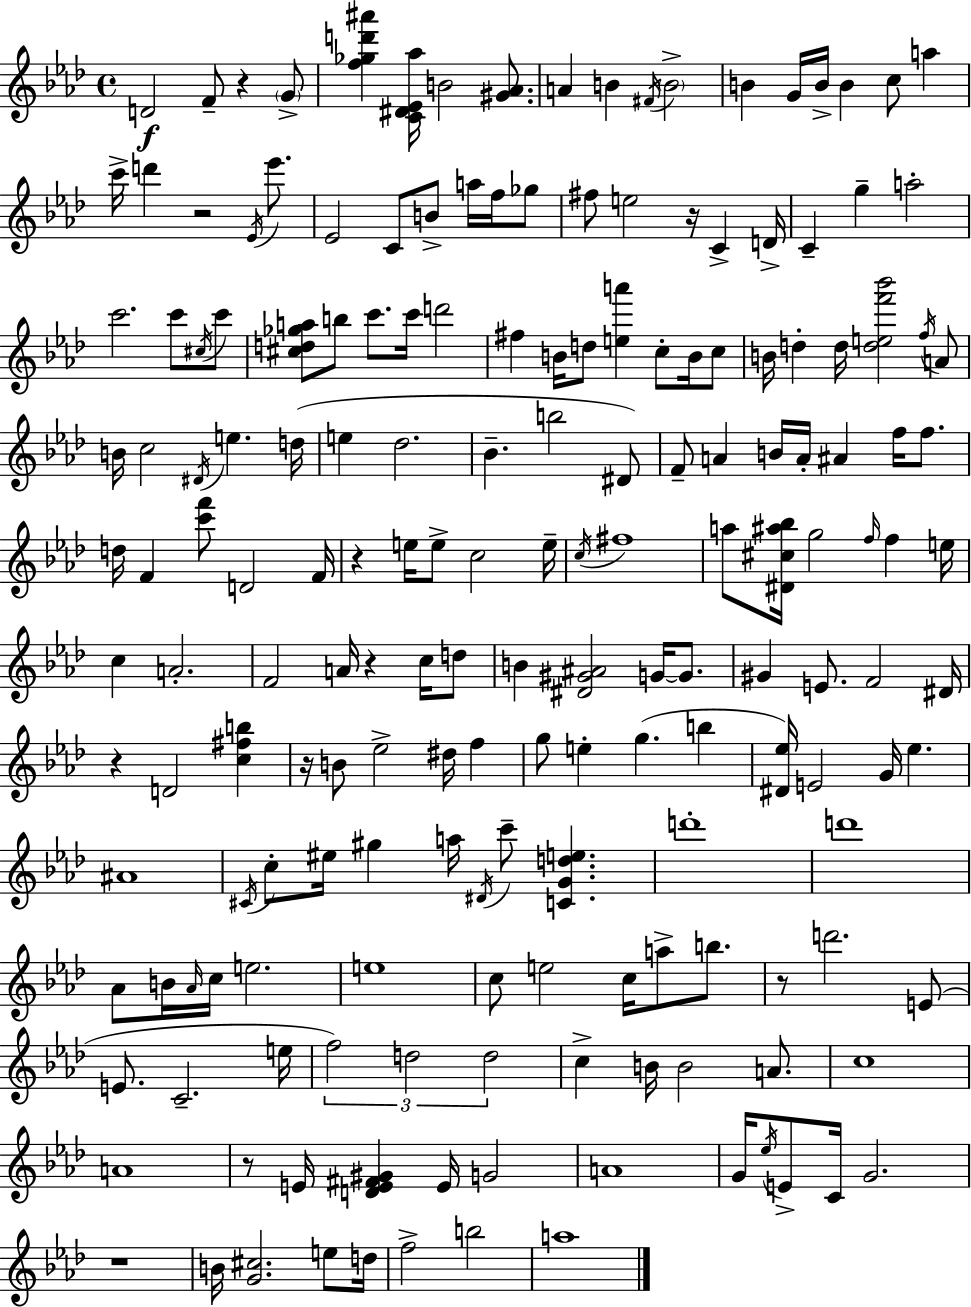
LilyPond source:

{
  \clef treble
  \time 4/4
  \defaultTimeSignature
  \key aes \major
  d'2\f f'8-- r4 \parenthesize g'8-> | <f'' ges'' d''' ais'''>4 <c' dis' ees' aes''>16 b'2 <gis' aes'>8. | a'4 b'4 \acciaccatura { fis'16 } \parenthesize b'2-> | b'4 g'16 b'16-> b'4 c''8 a''4 | \break c'''16-> d'''4 r2 \acciaccatura { ees'16 } ees'''8. | ees'2 c'8 b'8-> a''16 f''16 ges''8 | fis''8 e''2 r16 c'4-> d'16-> | c'4-- g''4-- a''2-. | \break c'''2. c'''8 \acciaccatura { cis''16 } c'''8 | <cis'' d'' ges'' a''>8 b''8 c'''8. c'''16 d'''2 | fis''4 b'16 d''8 <e'' a'''>4 c''8-. b'16 c''8 | b'16 d''4-. d''16 <d'' e'' f''' bes'''>2 \acciaccatura { f''16 } a'8 | \break b'16 c''2 \acciaccatura { dis'16 } e''4. d''16( | e''4 des''2. | bes'4.-- b''2 dis'8) | f'8-- a'4 b'16 a'16-. ais'4 f''16 f''8. | \break d''16 f'4 <c''' f'''>8 d'2 f'16 | r4 e''16 e''8-> c''2 e''16-- | \acciaccatura { c''16 } fis''1 | a''8 <dis' cis'' ais'' bes''>16 g''2 \grace { f''16 } f''4 e''16 | \break c''4 a'2.-. | f'2 a'16 r4 c''16 d''8 | b'4 <dis' gis' ais'>2 g'16~ g'8. | gis'4 e'8. f'2 dis'16 | \break r4 d'2 <c'' fis'' b''>4 | r16 b'8 ees''2-> dis''16 f''4 | g''8 e''4-. g''4.( b''4 | <dis' ees''>16) e'2 g'16 ees''4. | \break ais'1 | \acciaccatura { cis'16 } c''8-. eis''16 gis''4 a''16 \acciaccatura { dis'16 } c'''8-- <c' g' d'' e''>4. | d'''1-. | d'''1 | \break aes'8 b'16 \grace { aes'16 } c''16 e''2. | e''1 | c''8 e''2 c''16 a''8-> b''8. | r8 d'''2. e'8( | \break e'8. c'2.-- e''16 | \tuplet 3/2 { f''2) d''2 d''2 } | c''4-> b'16 b'2 a'8. | c''1 | \break a'1 | r8 e'16 <d' e' fis' gis'>4 e'16 g'2 | a'1 | g'16 \acciaccatura { ees''16 } e'8-> c'16 g'2. | \break r1 | b'16 <g' cis''>2. e''8 d''16 | f''2-> b''2 | a''1 | \break \bar "|."
}